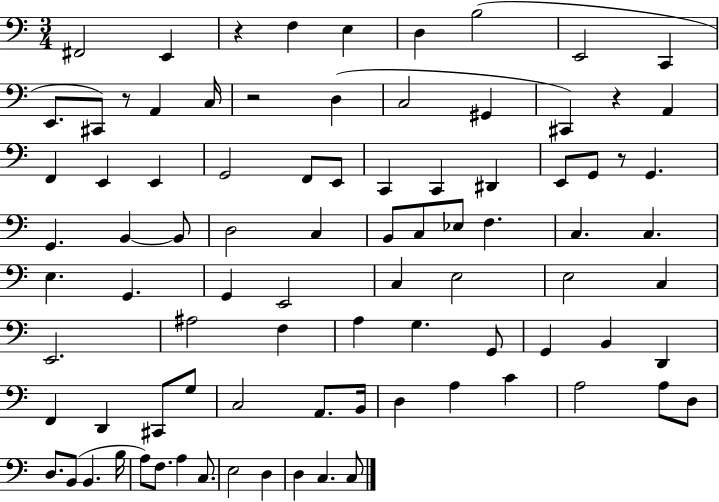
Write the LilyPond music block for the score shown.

{
  \clef bass
  \numericTimeSignature
  \time 3/4
  \key c \major
  fis,2 e,4 | r4 f4 e4 | d4 b2( | e,2 c,4 | \break e,8. cis,8) r8 a,4 c16 | r2 d4( | c2 gis,4 | cis,4) r4 a,4 | \break f,4 e,4 e,4 | g,2 f,8 e,8 | c,4 c,4 dis,4 | e,8 g,8 r8 g,4. | \break g,4. b,4~ b,8 | d2 c4 | b,8 c8 ees8 f4. | c4. c4. | \break e4. g,4. | g,4 e,2 | c4 e2 | e2 c4 | \break e,2. | ais2 f4 | a4 g4. g,8 | g,4 b,4 d,4 | \break f,4 d,4 cis,8 g8 | c2 a,8. b,16 | d4 a4 c'4 | a2 a8 d8 | \break d8. b,8( b,4. b16 | a8) f8. a4 c8. | e2 d4 | d4 c4. c8 | \break \bar "|."
}